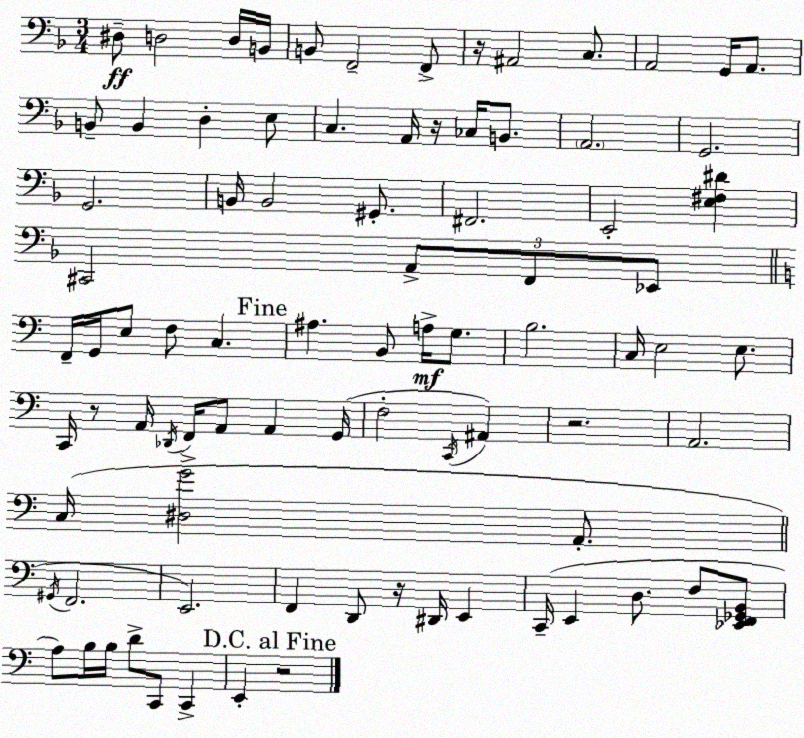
X:1
T:
M:3/4
L:1/8
K:F clef=bass
!ff!!tenuto!^D, =D,4 =D,/2 =B,,/2 | =B,, !tenuto!F,,4 !accent!F,, | z/2 ^A,,4 C,3/2 | A,,4 G,,/2 A,,3/2 |
!tenuto!=B,, =B,,2 .D,2 E, | C,3 A,,/2 z/2 _C,/2 =B,,3/2 | A,,6 | G,,6 |
G,,6 | =B,,/2 =B,,4 .^G,,3/2 | ^F,,6 | .E,,4 [E,^F,^D]2 |
^C,,4 (3!accent!A,, F,, _E,, ||
K:C clef=bass
!tenuto!F,,/2 G,,/2 E, F, C,3 "^Fine"| ^A,3 B,, !mf!!accent!=A,/2 G,3/2 | B,6 | C,/2 E,4 E,3/2 |
C,,/2 z A,,/2 {/_D,,/2} !accent!F,,/2 A,, A,,2 (G,,/2 | .F,4 {/C,,/2} ^A,,2) | z6 | A,,6 |
(C,/2 [^D,G]4 .A,,3/2 ||
K:C clef=bass
{/^G,,/2} F,,6 | E,,6) | F,,2 D,, z/2 ^D,,/2 E,,2 | (!tenuto!C,,/2 E,,2 D,3/2 F, [_E,,F,,_G,,B,,] |
A,) B,/2 B,/2 !accent!D C,, !accent!C,,2 | .E,,2 z4 "^D.C. al Fine"|]